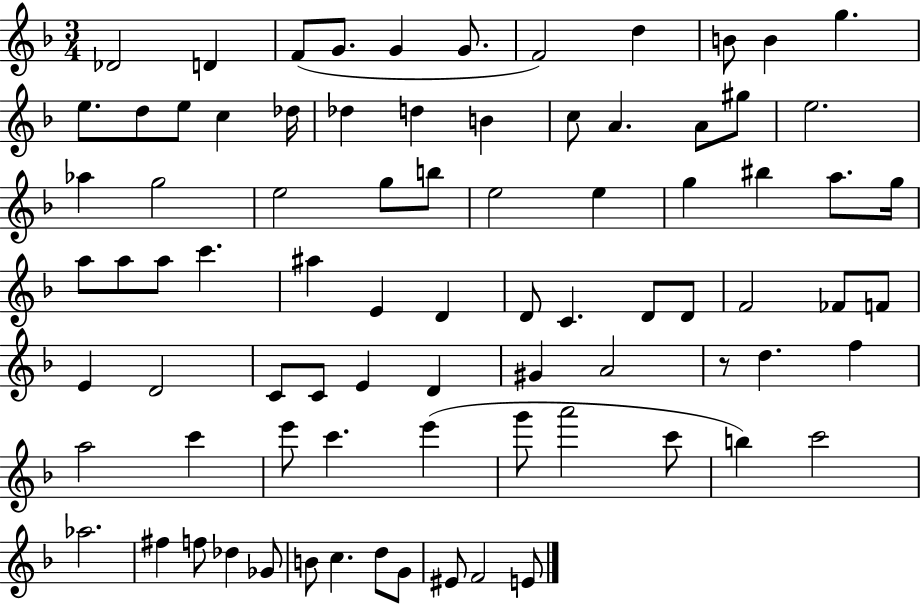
Db4/h D4/q F4/e G4/e. G4/q G4/e. F4/h D5/q B4/e B4/q G5/q. E5/e. D5/e E5/e C5/q Db5/s Db5/q D5/q B4/q C5/e A4/q. A4/e G#5/e E5/h. Ab5/q G5/h E5/h G5/e B5/e E5/h E5/q G5/q B#5/q A5/e. G5/s A5/e A5/e A5/e C6/q. A#5/q E4/q D4/q D4/e C4/q. D4/e D4/e F4/h Fb4/e F4/e E4/q D4/h C4/e C4/e E4/q D4/q G#4/q A4/h R/e D5/q. F5/q A5/h C6/q E6/e C6/q. E6/q G6/e A6/h C6/e B5/q C6/h Ab5/h. F#5/q F5/e Db5/q Gb4/e B4/e C5/q. D5/e G4/e E#4/e F4/h E4/e